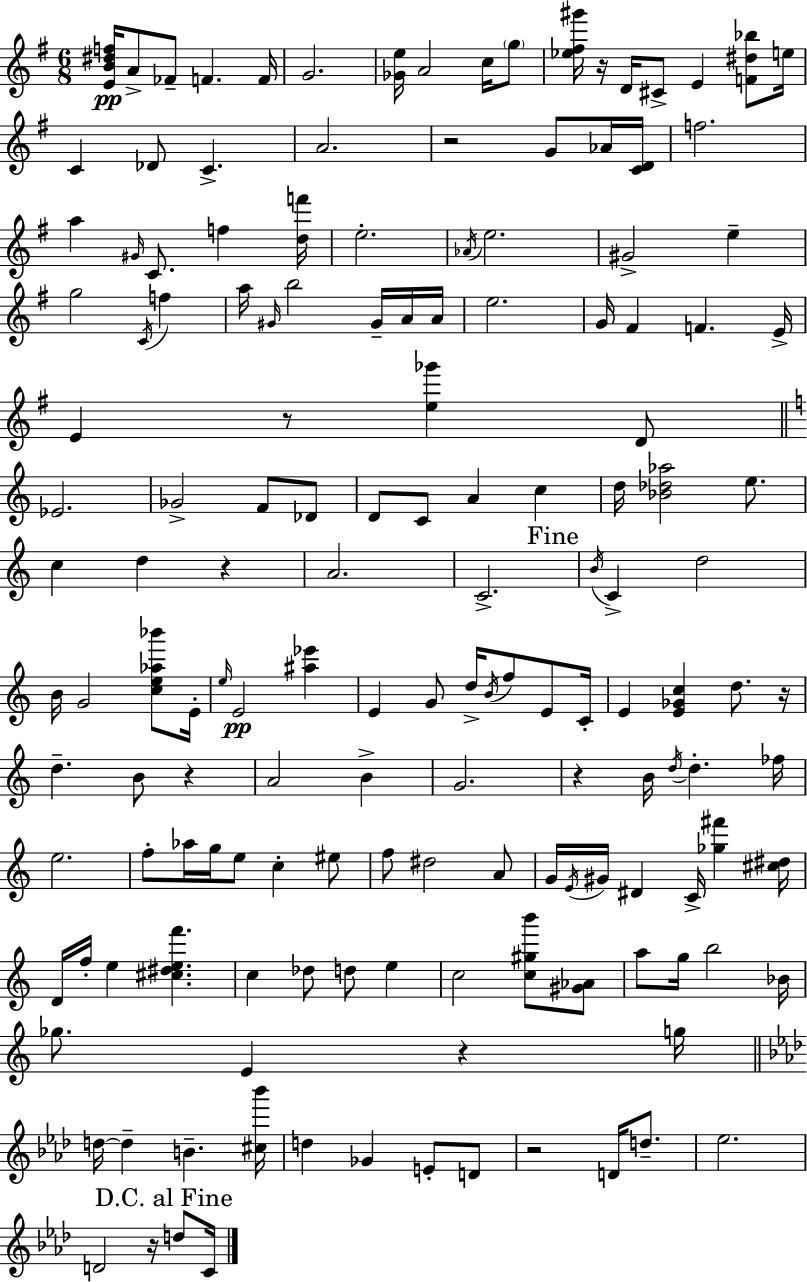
{
  \clef treble
  \numericTimeSignature
  \time 6/8
  \key e \minor
  <e' b' dis'' f''>16\pp a'8-> fes'8-- f'4. f'16 | g'2. | <ges' e''>16 a'2 c''16 \parenthesize g''8 | <ees'' fis'' gis'''>16 r16 d'16 cis'8-> e'4 <f' dis'' bes''>8 e''16 | \break c'4 des'8 c'4.-> | a'2. | r2 g'8 aes'16 <c' d'>16 | f''2. | \break a''4 \grace { gis'16 } c'8. f''4 <d'' f'''>16 | e''2.-. | \acciaccatura { aes'16 } e''2. | gis'2-> e''4-- | \break g''2 \acciaccatura { c'16 } f''4 | a''16 \grace { gis'16 } b''2 gis'16-- a'16 a'16 | e''2. | g'16 fis'4 f'4. e'16-> | \break e'4 r8 <e'' ges'''>4 d'8 | \bar "||" \break \key a \minor ees'2. | ges'2-> f'8 des'8 | d'8 c'8 a'4 c''4 | d''16 <bes' des'' aes''>2 e''8. | \break c''4 d''4 r4 | a'2. | c'2.-> | \once \override Score.RehearsalMark.break-visibility = #begin-of-line-invisible \once \override Score.RehearsalMark.self-alignment-X = #RIGHT \mark "Fine" \acciaccatura { b'16 } c'4-> d''2 | \break b'16 g'2 <c'' e'' aes'' bes'''>8 e'16-. | \grace { e''16 }\pp e'2 <ais'' ees'''>4 | e'4 g'8 d''16-> \acciaccatura { b'16 } f''8 e'8 c'16-. | e'4 <e' ges' c''>4 d''8. r16 | \break d''4.-- b'8 r4 | a'2 b'4-> | g'2. | r4 b'16 \acciaccatura { d''16 } d''4.-. fes''16 | \break e''2. | f''8-. aes''16 g''16 e''8 c''4-. eis''8 | f''8 dis''2 a'8 | g'16 \acciaccatura { e'16 } gis'16 dis'4 c'16-> <ges'' fis'''>4 <cis'' dis''>16 | \break d'16 f''16-. e''4 <cis'' dis'' e'' f'''>4. | c''4 des''8 d''8 e''4 | c''2 <c'' gis'' b'''>8 <gis' aes'>8 | a''8 g''16 b''2 bes'16 | \break ges''8. e'4 r4 g''16 | \bar "||" \break \key f \minor d''16~ d''4-- b'4.-- <cis'' bes'''>16 | d''4 ges'4 e'8-. d'8 | r2 d'16 d''8.-- | ees''2. | \break d'2 r16 d''8 c'16 | \once \override Score.RehearsalMark.break-visibility = #begin-of-line-invisible \once \override Score.RehearsalMark.self-alignment-X = #RIGHT \mark "D.C. al Fine" \bar "|."
}